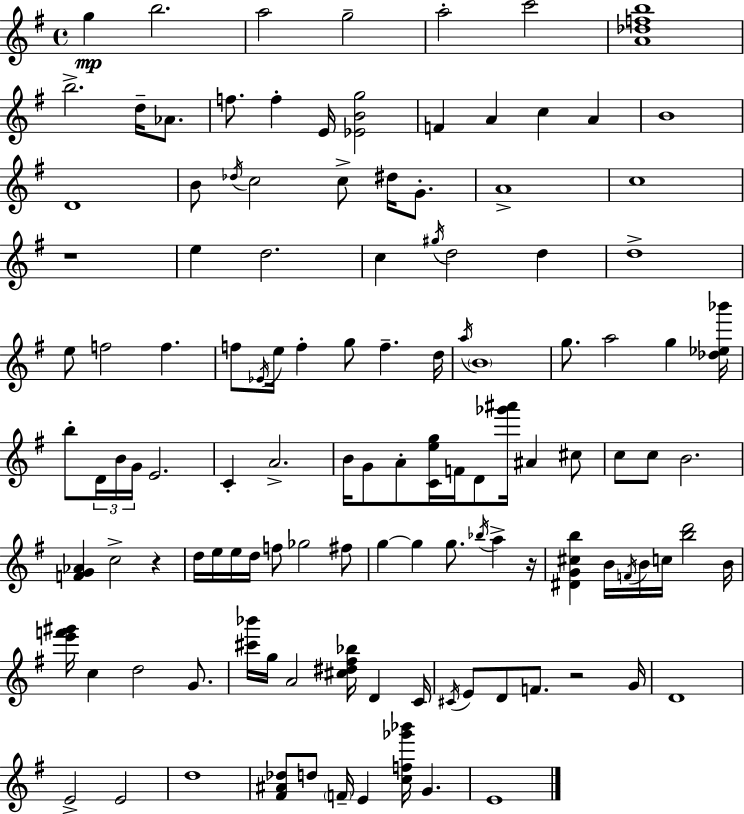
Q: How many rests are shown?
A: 4